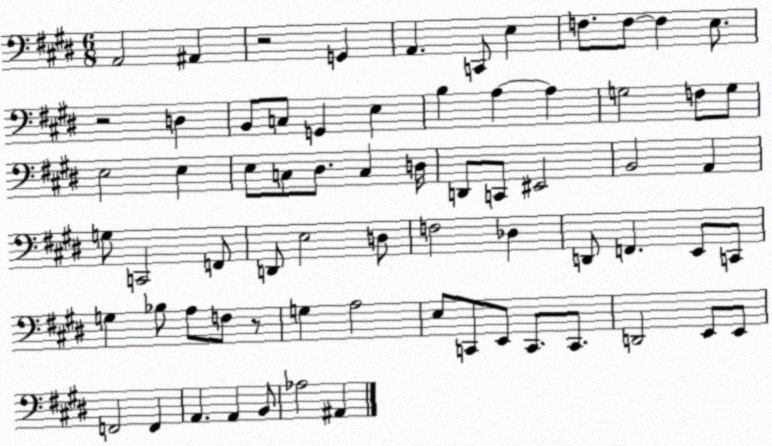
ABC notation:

X:1
T:
M:6/8
L:1/8
K:E clef=bass
A,,4 ^A,,2 | z4 =G,,2 | A,,3 =C,, E,2 | =F,3/2 =F,- =F,2 E,3/2 |
z4 =D,2 | B,, =C, =G,,2 E,2 | B,2 A,2- A,2 | =G,4 =F, =G, |
E,4 E,2 | E, =C, D,3/2 =C,2 =D,/2 | =D,, =C,, ^E,,4 | B,,4 A,,2 |
=G, =C,,4 =F,, | =D,, E,4 =D, | =F,4 _D,2 | =D,, =F,,3 E,, =C,, |
=G,2 _B, A, =F, z | =G,2 A,4 | E, =C,, E,, =C,,3/2 =C,,3/2 | =D,,4 E,, E,, |
=F,,4 =F,,2 | A,,3 A,,2 B,, | _A,4 ^A,,2 |]